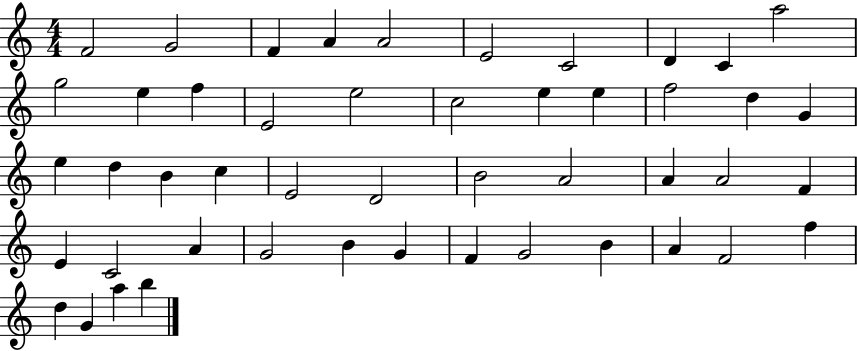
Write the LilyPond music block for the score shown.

{
  \clef treble
  \numericTimeSignature
  \time 4/4
  \key c \major
  f'2 g'2 | f'4 a'4 a'2 | e'2 c'2 | d'4 c'4 a''2 | \break g''2 e''4 f''4 | e'2 e''2 | c''2 e''4 e''4 | f''2 d''4 g'4 | \break e''4 d''4 b'4 c''4 | e'2 d'2 | b'2 a'2 | a'4 a'2 f'4 | \break e'4 c'2 a'4 | g'2 b'4 g'4 | f'4 g'2 b'4 | a'4 f'2 f''4 | \break d''4 g'4 a''4 b''4 | \bar "|."
}